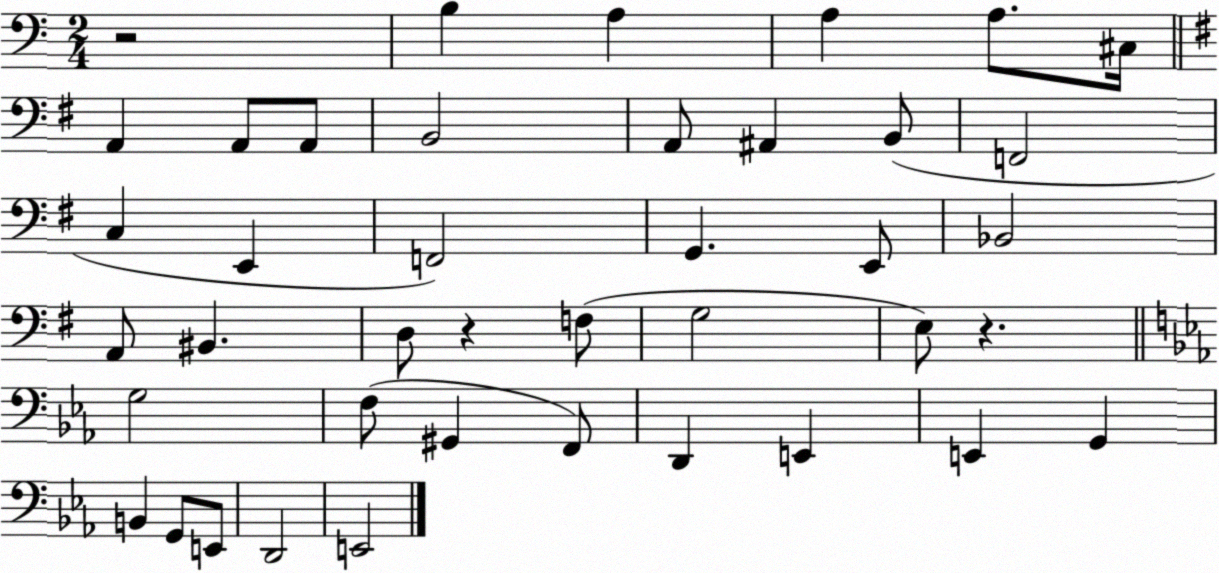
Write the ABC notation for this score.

X:1
T:
M:2/4
L:1/8
K:C clef=bass
z4 | B,2 A,2 | A,2 A,3/2 ^C,/2 ||
K:G clef=bass
A,,2 A,, A,, | B,,4 | A,, ^A,,2 (B,, | =F,,4 |
C,2 E,,2 | =F,,4) | G,,3 E,, | _B,,4 |
A,, ^B,,3 | D, z2 (=F, | G,4 | E,) z3 ||
K:Cm clef=bass
G,4 | (F, ^G,,2 F,,) | D,,2 =E,,2 | =E,,2 G,,2 |
=B,,2 G,, =E,, | D,,4 | =E,,4 |]